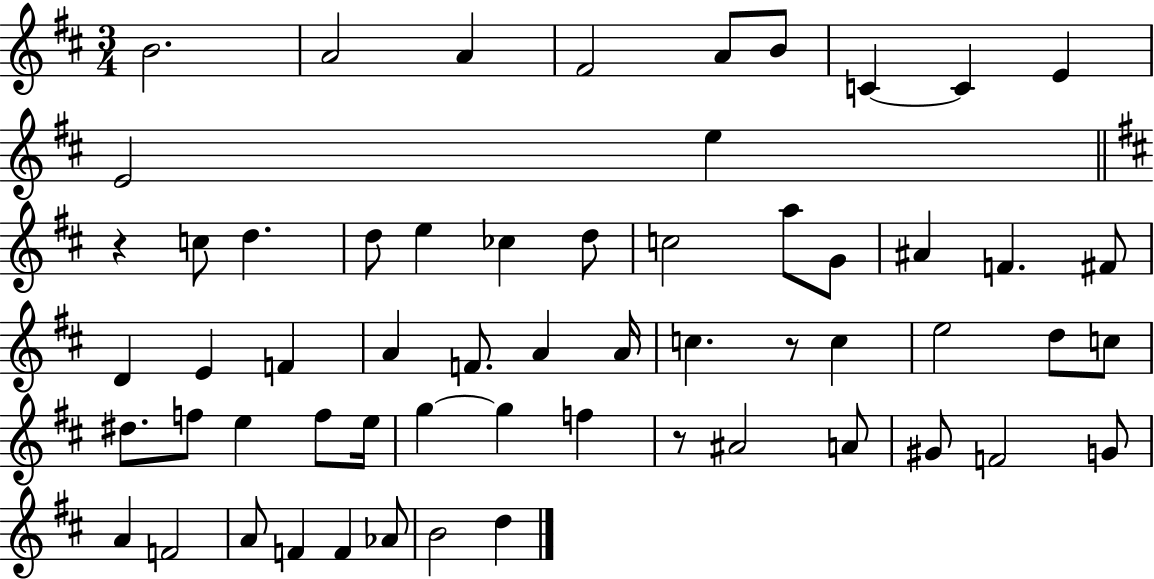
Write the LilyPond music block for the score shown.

{
  \clef treble
  \numericTimeSignature
  \time 3/4
  \key d \major
  b'2. | a'2 a'4 | fis'2 a'8 b'8 | c'4~ c'4 e'4 | \break e'2 e''4 | \bar "||" \break \key d \major r4 c''8 d''4. | d''8 e''4 ces''4 d''8 | c''2 a''8 g'8 | ais'4 f'4. fis'8 | \break d'4 e'4 f'4 | a'4 f'8. a'4 a'16 | c''4. r8 c''4 | e''2 d''8 c''8 | \break dis''8. f''8 e''4 f''8 e''16 | g''4~ g''4 f''4 | r8 ais'2 a'8 | gis'8 f'2 g'8 | \break a'4 f'2 | a'8 f'4 f'4 aes'8 | b'2 d''4 | \bar "|."
}